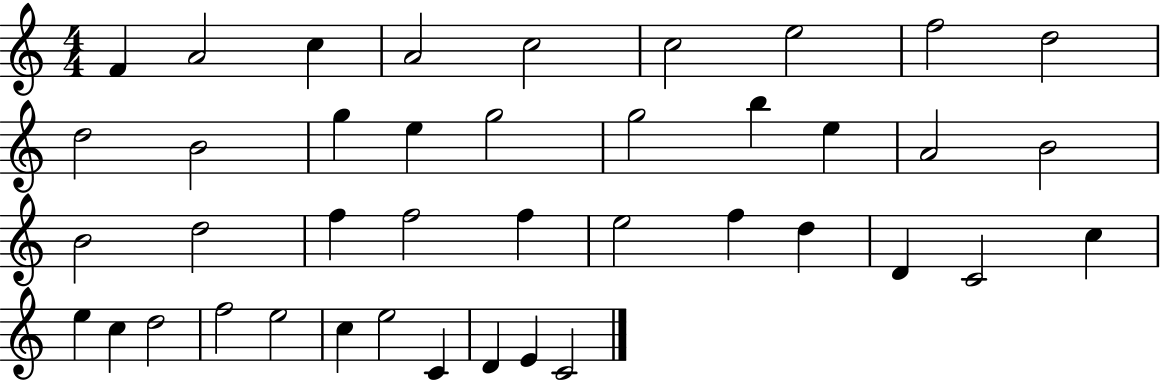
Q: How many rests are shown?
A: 0